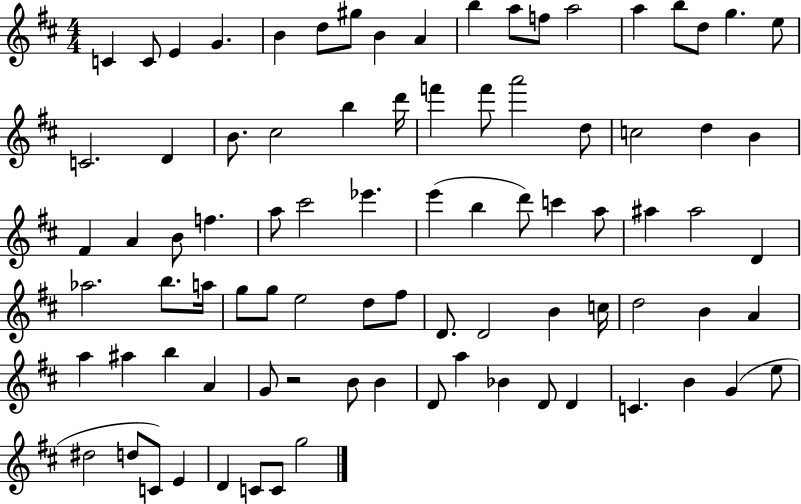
X:1
T:
M:4/4
L:1/8
K:D
=C2 =C E2 G3 | B2 d ^g B2 A2 | b2 a =f a4 | a2 b d g3 e |
=C6 D2 | B3/2 c4 b2 d'/2 | =f'2 =f' a'4 d | =c4 d2 B2 |
F2 A2 B =f3 | a c'4 _e'3 | (e'2 b2 d') =c'2 a | ^a2 ^a4 D2 |
_a6 b3/2 =a/2 | g g e4 d f | D3/2 D4 B2 =c/2 | d4 B2 A2 |
a2 ^a2 b2 =A2 | G z4 B B2 | D a2 _B2 D D2 | =C3 B2 (G2 e |
^d4 =d =C) E2 | D2 =C =C g4 |]